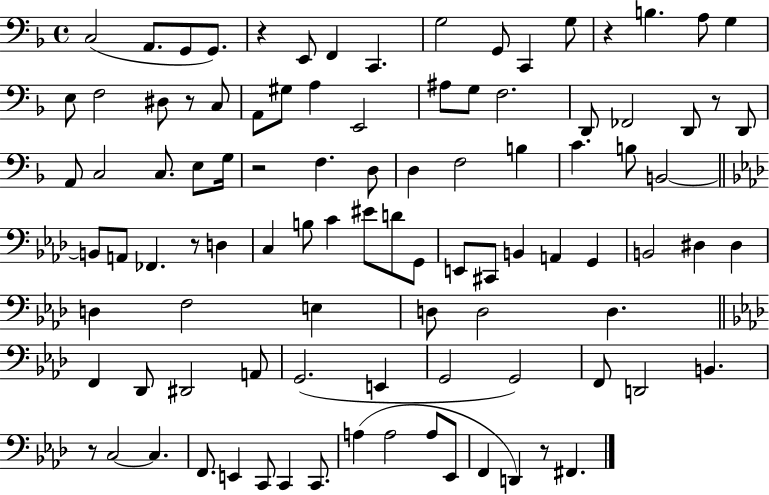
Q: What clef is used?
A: bass